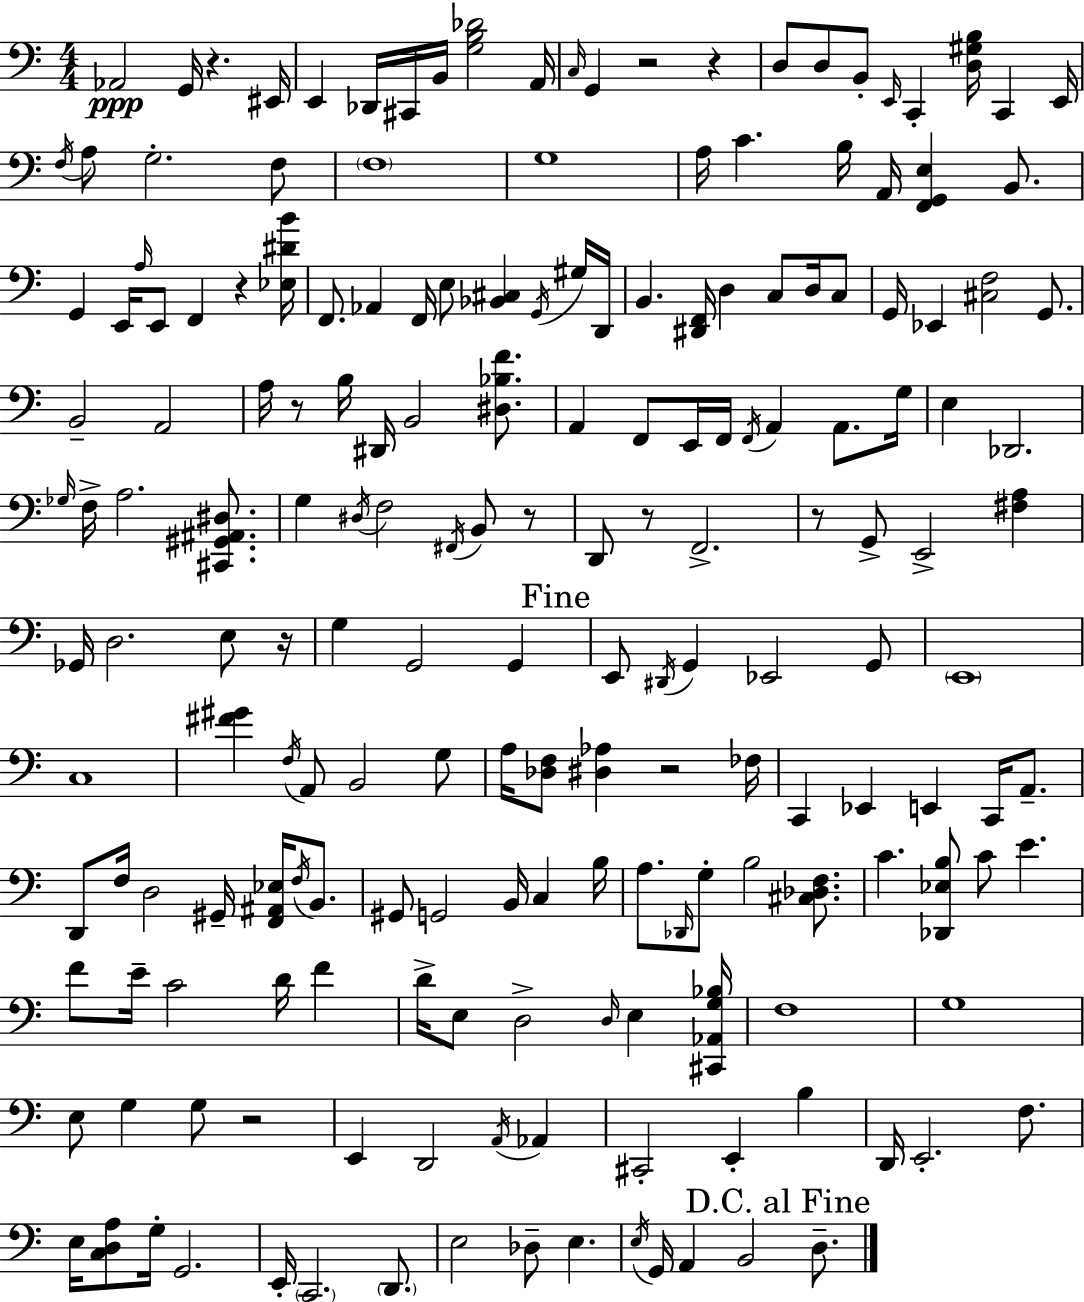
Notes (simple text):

Ab2/h G2/s R/q. E#2/s E2/q Db2/s C#2/s B2/s [G3,B3,Db4]/h A2/s {C3/s} G2/q R/h R/q D3/e D3/e B2/e {E2/s} C2/q [D3,G#3,B3]/s C2/q E2/s {F3/s} A3/e G3/h. F3/e F3/w G3/w A3/s C4/q. B3/s A2/s [F2,G2,E3]/q B2/e. G2/q E2/s {A3/s} E2/e F2/q R/q [Eb3,D#4,B4]/s F2/e. Ab2/q F2/s E3/e [Bb2,C#3]/q {G2/s} G#3/s D2/s B2/q. [D#2,F2]/s D3/q C3/e D3/s C3/e G2/s Eb2/q [C#3,F3]/h G2/e. B2/h A2/h A3/s R/e B3/s D#2/s B2/h [D#3,Bb3,F4]/e. A2/q F2/e E2/s F2/s {F2/s} A2/q A2/e. G3/s E3/q Db2/h. {Gb3/s} F3/s A3/h. [C#2,G#2,A#2,D#3]/e. G3/q {D#3/s} F3/h {F#2/s} B2/e R/e D2/e R/e F2/h. R/e G2/e E2/h [F#3,A3]/q Gb2/s D3/h. E3/e R/s G3/q G2/h G2/q E2/e {D#2/s} G2/q Eb2/h G2/e E2/w C3/w [F#4,G#4]/q {F3/s} A2/e B2/h G3/e A3/s [Db3,F3]/e [D#3,Ab3]/q R/h Fb3/s C2/q Eb2/q E2/q C2/s A2/e. D2/e F3/s D3/h G#2/s [F2,A#2,Eb3]/s {F3/s} B2/e. G#2/e G2/h B2/s C3/q B3/s A3/e. {Db2/s} G3/e B3/h [C#3,Db3,F3]/e. C4/q. [Db2,Eb3,B3]/e C4/e E4/q. F4/e E4/s C4/h D4/s F4/q D4/s E3/e D3/h {D3/s} E3/q [C#2,Ab2,G3,Bb3]/s F3/w G3/w E3/e G3/q G3/e R/h E2/q D2/h {A2/s} Ab2/q C#2/h E2/q B3/q D2/s E2/h. F3/e. E3/s [C3,D3,A3]/e G3/s G2/h. E2/s C2/h. D2/e. E3/h Db3/e E3/q. {E3/s} G2/s A2/q B2/h D3/e.